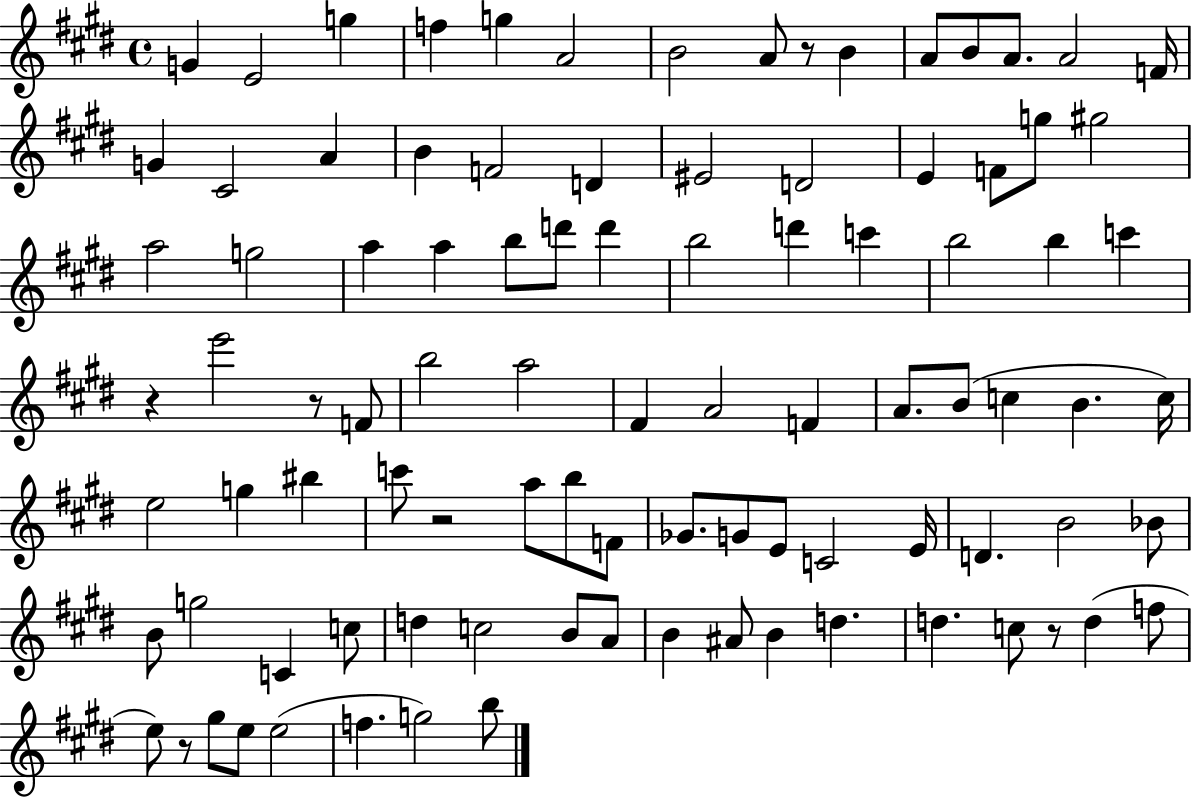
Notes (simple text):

G4/q E4/h G5/q F5/q G5/q A4/h B4/h A4/e R/e B4/q A4/e B4/e A4/e. A4/h F4/s G4/q C#4/h A4/q B4/q F4/h D4/q E#4/h D4/h E4/q F4/e G5/e G#5/h A5/h G5/h A5/q A5/q B5/e D6/e D6/q B5/h D6/q C6/q B5/h B5/q C6/q R/q E6/h R/e F4/e B5/h A5/h F#4/q A4/h F4/q A4/e. B4/e C5/q B4/q. C5/s E5/h G5/q B#5/q C6/e R/h A5/e B5/e F4/e Gb4/e. G4/e E4/e C4/h E4/s D4/q. B4/h Bb4/e B4/e G5/h C4/q C5/e D5/q C5/h B4/e A4/e B4/q A#4/e B4/q D5/q. D5/q. C5/e R/e D5/q F5/e E5/e R/e G#5/e E5/e E5/h F5/q. G5/h B5/e